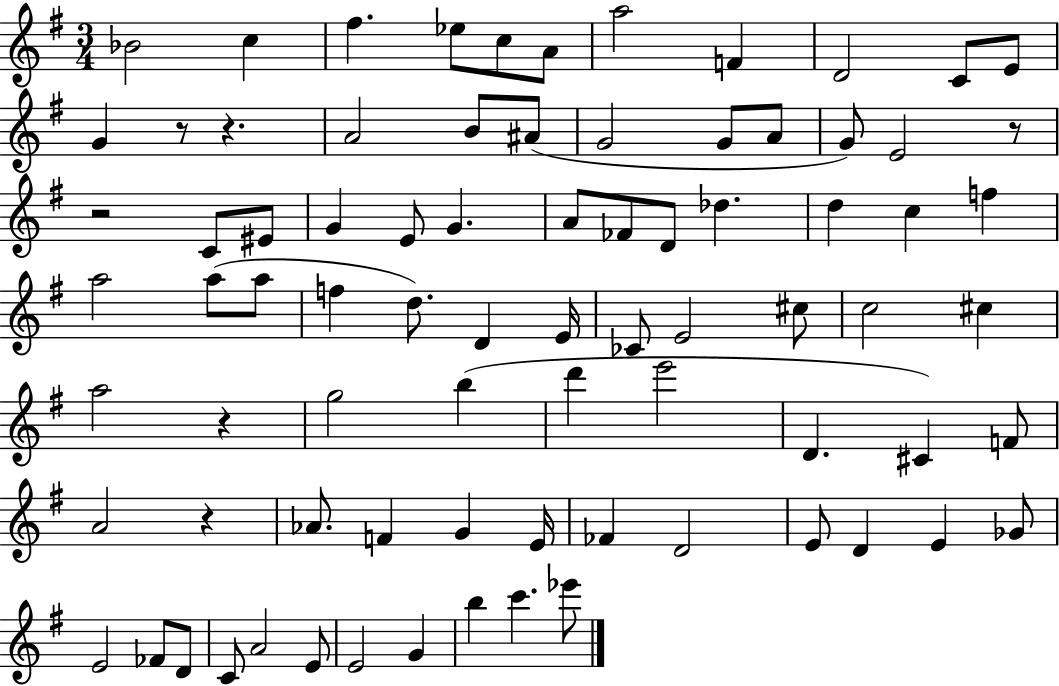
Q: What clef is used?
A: treble